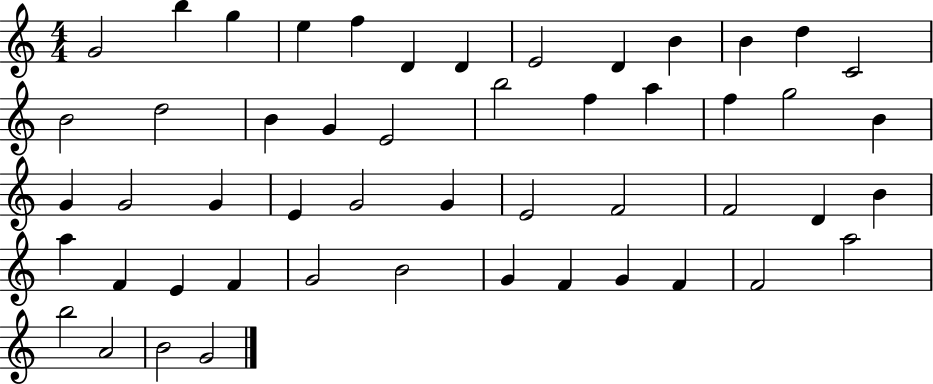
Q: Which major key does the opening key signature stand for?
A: C major